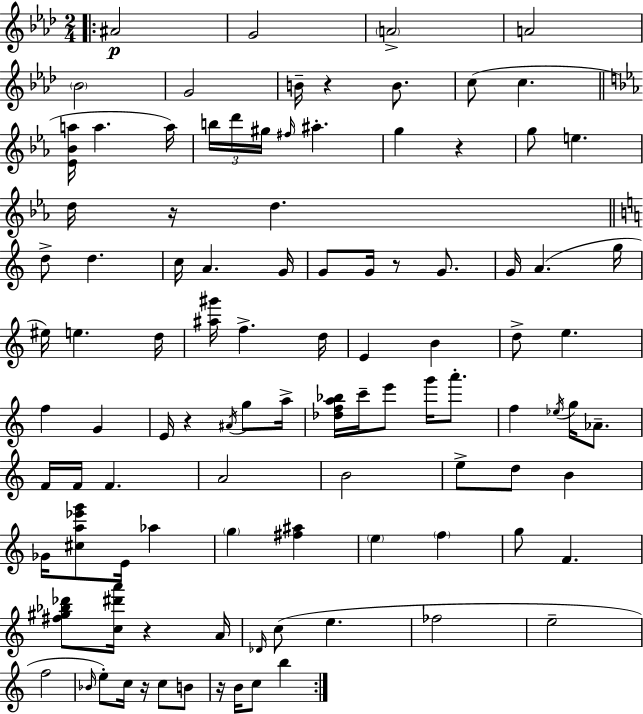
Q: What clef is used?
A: treble